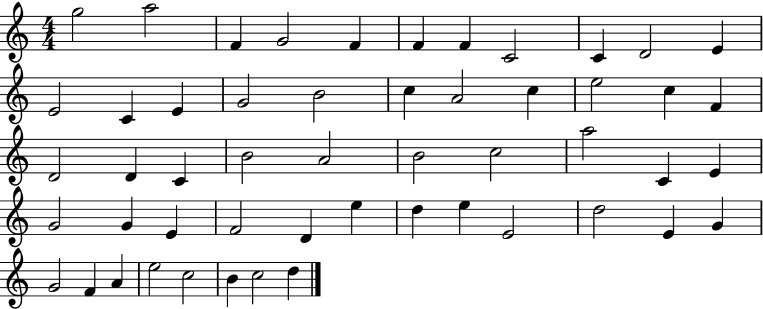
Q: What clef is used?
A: treble